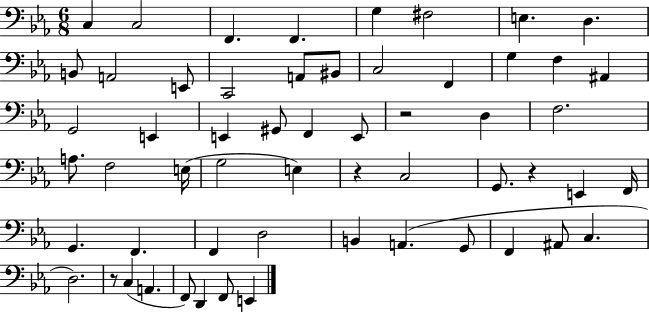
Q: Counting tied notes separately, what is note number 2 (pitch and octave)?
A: C3